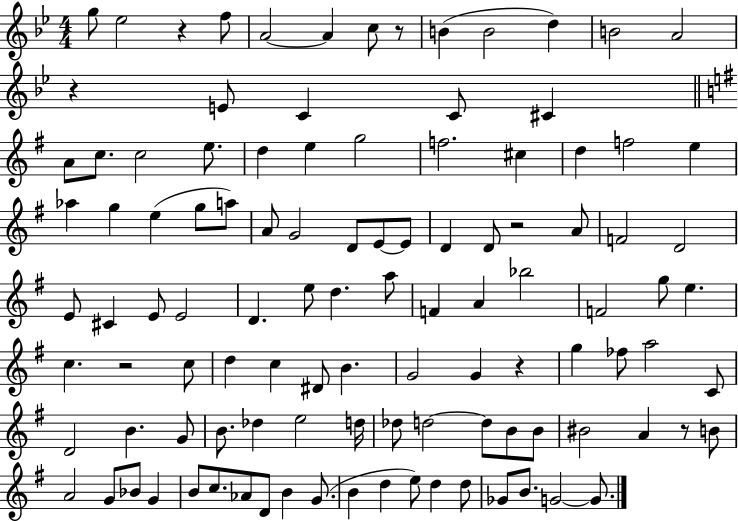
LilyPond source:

{
  \clef treble
  \numericTimeSignature
  \time 4/4
  \key bes \major
  g''8 ees''2 r4 f''8 | a'2~ a'4 c''8 r8 | b'4( b'2 d''4) | b'2 a'2 | \break r4 e'8 c'4 c'8 cis'4 | \bar "||" \break \key e \minor a'8 c''8. c''2 e''8. | d''4 e''4 g''2 | f''2. cis''4 | d''4 f''2 e''4 | \break aes''4 g''4 e''4( g''8 a''8) | a'8 g'2 d'8 e'8~ e'8 | d'4 d'8 r2 a'8 | f'2 d'2 | \break e'8 cis'4 e'8 e'2 | d'4. e''8 d''4. a''8 | f'4 a'4 bes''2 | f'2 g''8 e''4. | \break c''4. r2 c''8 | d''4 c''4 dis'8 b'4. | g'2 g'4 r4 | g''4 fes''8 a''2 c'8 | \break d'2 b'4. g'8 | b'8. des''4 e''2 d''16 | des''8 d''2~ d''8 b'8 b'8 | bis'2 a'4 r8 b'8 | \break a'2 g'8 bes'8 g'4 | b'8 c''8. aes'8 d'8 b'4 g'8.( | b'4 d''4 e''8) d''4 d''8 | ges'8 b'8. g'2~ g'8. | \break \bar "|."
}